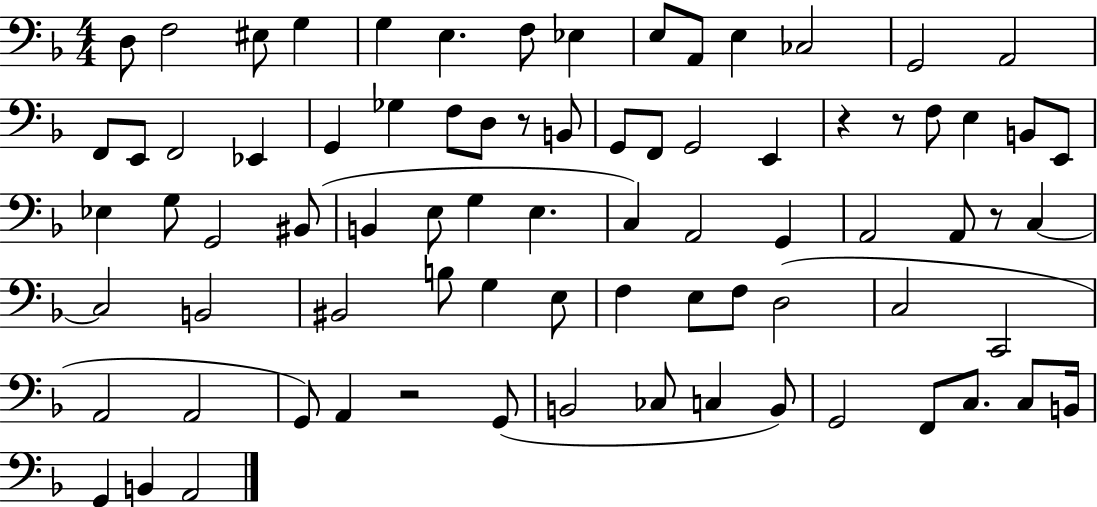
D3/e F3/h E#3/e G3/q G3/q E3/q. F3/e Eb3/q E3/e A2/e E3/q Cb3/h G2/h A2/h F2/e E2/e F2/h Eb2/q G2/q Gb3/q F3/e D3/e R/e B2/e G2/e F2/e G2/h E2/q R/q R/e F3/e E3/q B2/e E2/e Eb3/q G3/e G2/h B#2/e B2/q E3/e G3/q E3/q. C3/q A2/h G2/q A2/h A2/e R/e C3/q C3/h B2/h B#2/h B3/e G3/q E3/e F3/q E3/e F3/e D3/h C3/h C2/h A2/h A2/h G2/e A2/q R/h G2/e B2/h Cb3/e C3/q B2/e G2/h F2/e C3/e. C3/e B2/s G2/q B2/q A2/h